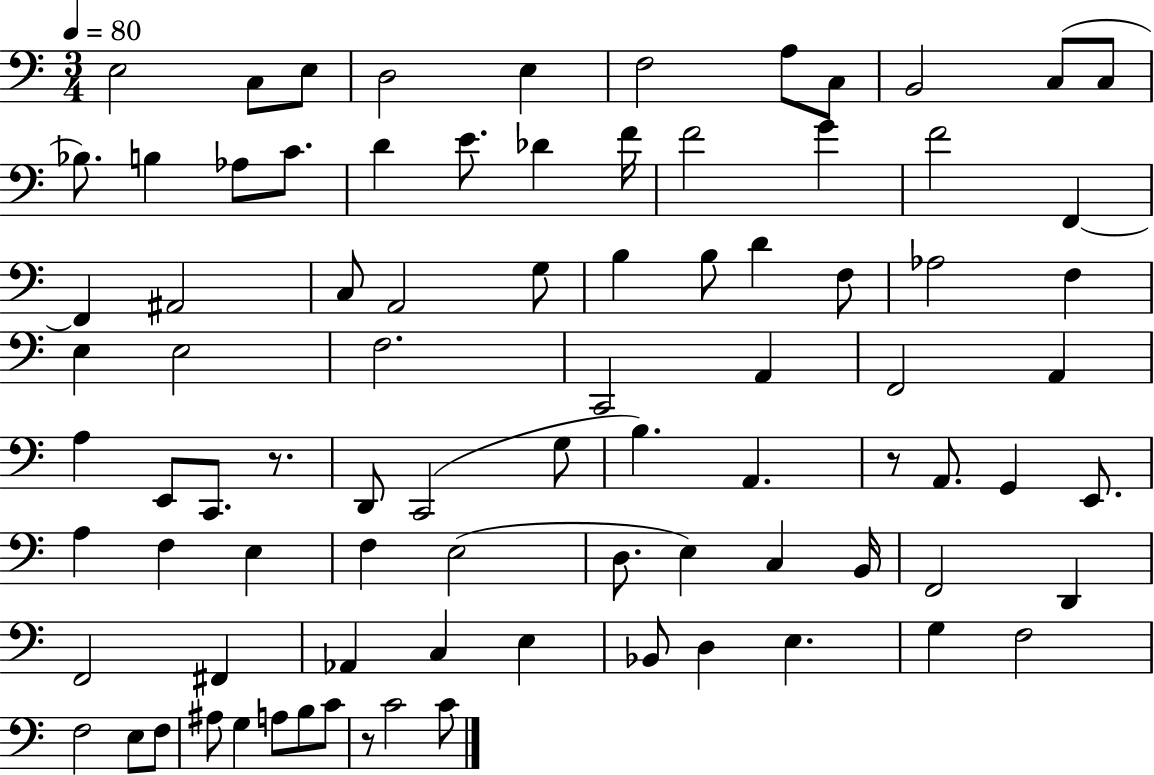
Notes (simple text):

E3/h C3/e E3/e D3/h E3/q F3/h A3/e C3/e B2/h C3/e C3/e Bb3/e. B3/q Ab3/e C4/e. D4/q E4/e. Db4/q F4/s F4/h G4/q F4/h F2/q F2/q A#2/h C3/e A2/h G3/e B3/q B3/e D4/q F3/e Ab3/h F3/q E3/q E3/h F3/h. C2/h A2/q F2/h A2/q A3/q E2/e C2/e. R/e. D2/e C2/h G3/e B3/q. A2/q. R/e A2/e. G2/q E2/e. A3/q F3/q E3/q F3/q E3/h D3/e. E3/q C3/q B2/s F2/h D2/q F2/h F#2/q Ab2/q C3/q E3/q Bb2/e D3/q E3/q. G3/q F3/h F3/h E3/e F3/e A#3/e G3/q A3/e B3/e C4/e R/e C4/h C4/e